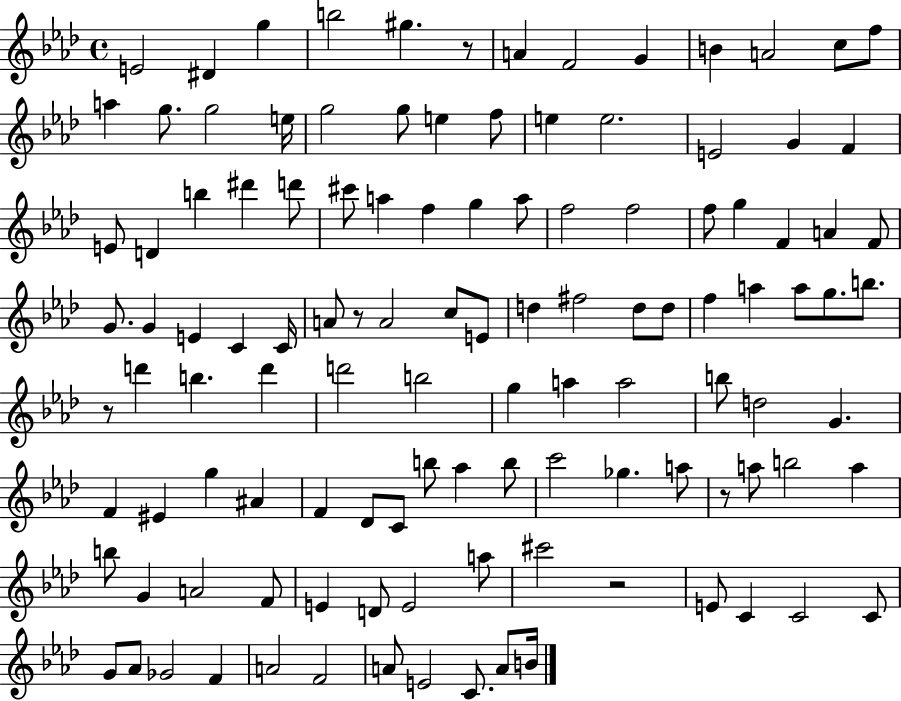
E4/h D#4/q G5/q B5/h G#5/q. R/e A4/q F4/h G4/q B4/q A4/h C5/e F5/e A5/q G5/e. G5/h E5/s G5/h G5/e E5/q F5/e E5/q E5/h. E4/h G4/q F4/q E4/e D4/q B5/q D#6/q D6/e C#6/e A5/q F5/q G5/q A5/e F5/h F5/h F5/e G5/q F4/q A4/q F4/e G4/e. G4/q E4/q C4/q C4/s A4/e R/e A4/h C5/e E4/e D5/q F#5/h D5/e D5/e F5/q A5/q A5/e G5/e. B5/e. R/e D6/q B5/q. D6/q D6/h B5/h G5/q A5/q A5/h B5/e D5/h G4/q. F4/q E#4/q G5/q A#4/q F4/q Db4/e C4/e B5/e Ab5/q B5/e C6/h Gb5/q. A5/e R/e A5/e B5/h A5/q B5/e G4/q A4/h F4/e E4/q D4/e E4/h A5/e C#6/h R/h E4/e C4/q C4/h C4/e G4/e Ab4/e Gb4/h F4/q A4/h F4/h A4/e E4/h C4/e. A4/e B4/s